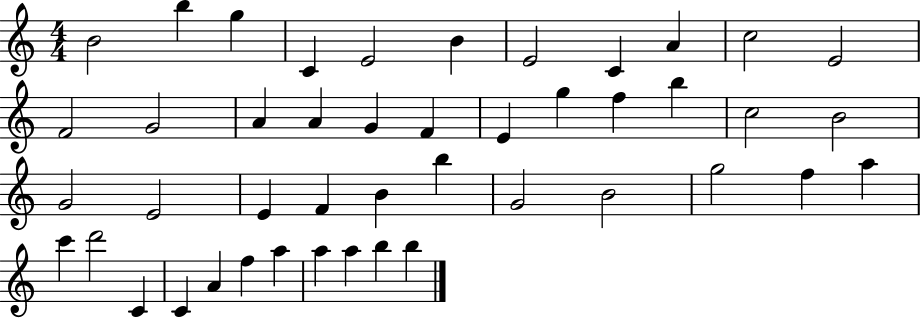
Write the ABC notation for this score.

X:1
T:
M:4/4
L:1/8
K:C
B4 b2 g2 | C2 E4 B2 | E4 C2 A2 | c4 E4 |
F4 G4 | A2 A2 G2 F2 | E2 g2 f2 b2 | c4 B4 |
G4 E4 | E2 F2 B2 b2 | G4 B4 | g4 f2 a2 |
c'2 d'4 C2 | C2 A2 f2 a2 | a2 a2 b2 b2 |]